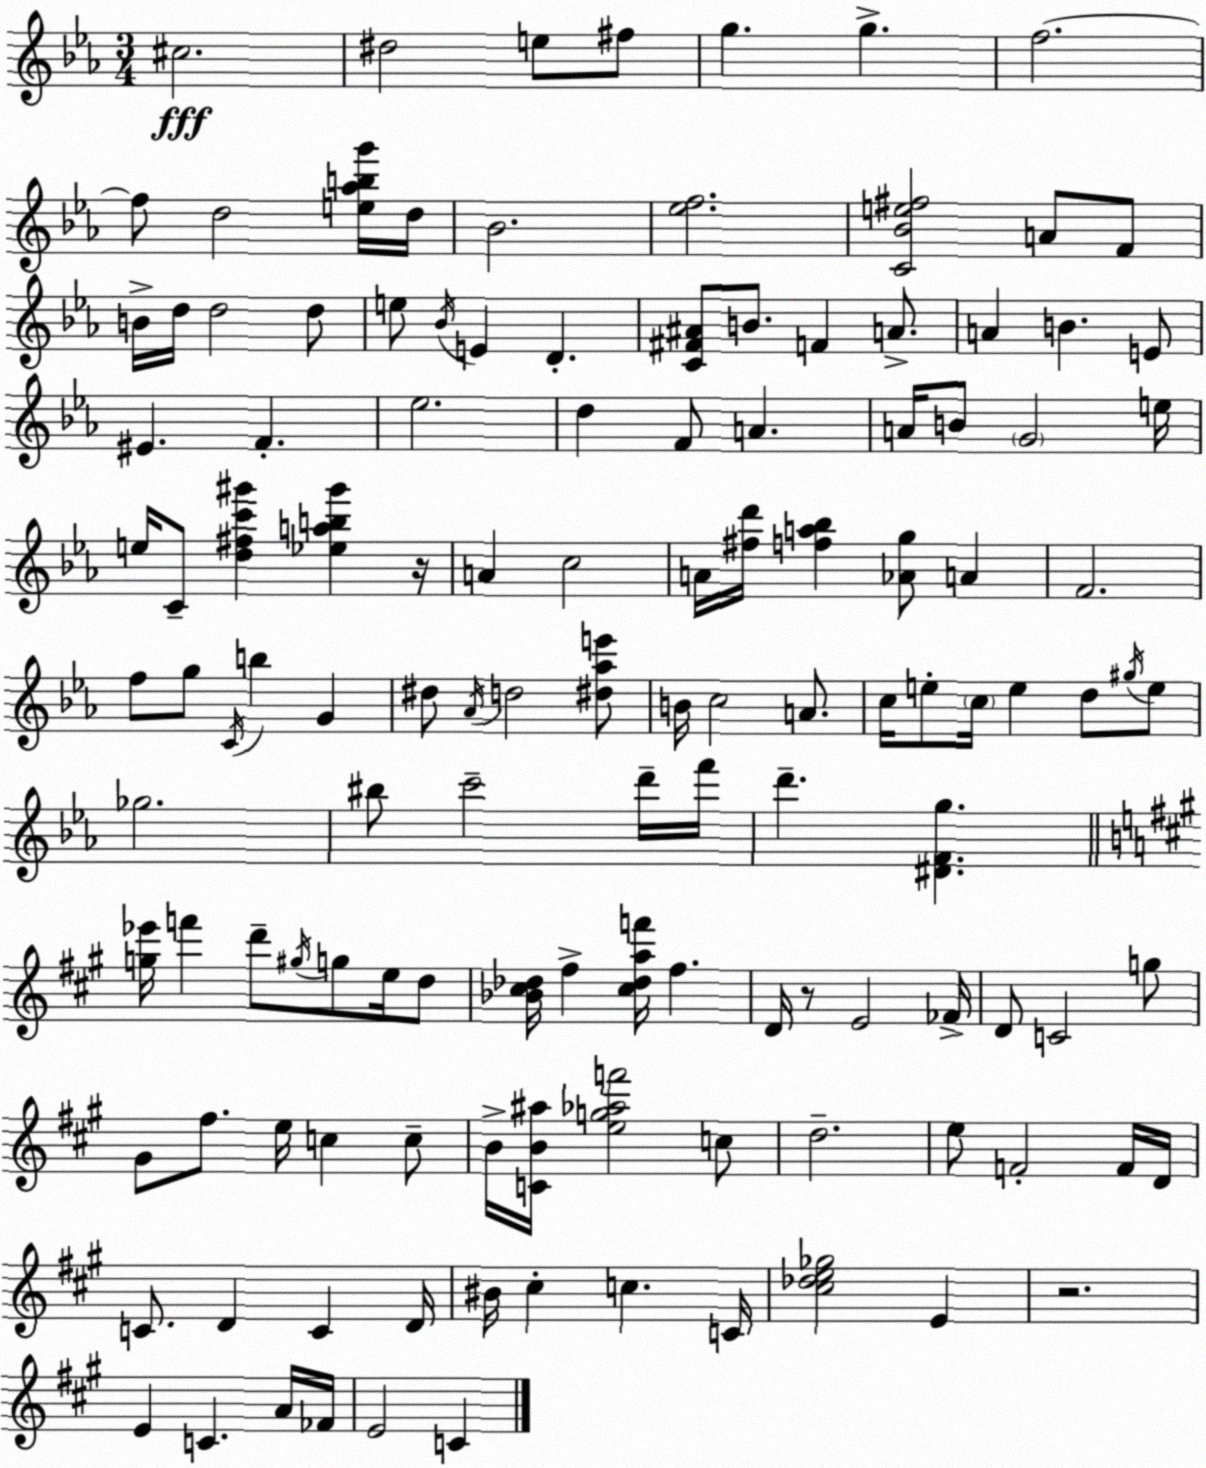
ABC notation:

X:1
T:
M:3/4
L:1/8
K:Eb
!fff!^c6 | ^d4 =e ^f | g3 !accent!g3 | f6- |
f d4 [=ea=bg']/2 d/2 | B6 | [ef]6 | [CB=e^f]4 =A =F |
!accent!=B/2 d/2 d4 d | =e {/B/2} =E2 .D3 | [C^F^A] =B3/2 =F2 !accent!=A3/2 | =A2 =B3 =E |
^E3 .F3 | e6 | d2 F =A3 | =A/2 =B G4 =e/2 |
=e/2 !tenuto!C [d^fc'^g']2 [_e=a=b^g']2 z/2 | =A2 c4 | =A/2 [^fd']/2 [=f=ab]2 [_Ag] =A2 | F6 |
f g {/C/2} =b2 G2 | ^d {/A/2} =d4 [^da=e'] | =B/2 c4 =A3/2 | c/2 .=e c/2 =e2 d {/^g/2} =e |
_g6 | ^b !tenuto!c'4 !tenuto!d'/2 f'/2 | !tenuto!d'3 [^DFg]3 ||
K:A
[=g_e']/2 =f'2 !tenuto!d' {/^g/2} =g =e/2 d | [_Bc_d]/2 !accent!f2 [c_da=f']/2 ^f3 | D/2 z E4 !accent!_F/2 | D =C4 =g |
G f3/2 e/2 =c2 !tenuto!=c | !accent!B/2 [=CB^a]/2 [e=g_a=f']4 =c | !tenuto!d6 | e .=F4 =F/2 D/2 |
=C3/2 D2 =C2 D/2 | ^B/2 .c2 =c3 =C/2 | [c_de_g]4 E2 | z6 |
E2 =C3 A/2 _F/2 | E4 =C2 |]